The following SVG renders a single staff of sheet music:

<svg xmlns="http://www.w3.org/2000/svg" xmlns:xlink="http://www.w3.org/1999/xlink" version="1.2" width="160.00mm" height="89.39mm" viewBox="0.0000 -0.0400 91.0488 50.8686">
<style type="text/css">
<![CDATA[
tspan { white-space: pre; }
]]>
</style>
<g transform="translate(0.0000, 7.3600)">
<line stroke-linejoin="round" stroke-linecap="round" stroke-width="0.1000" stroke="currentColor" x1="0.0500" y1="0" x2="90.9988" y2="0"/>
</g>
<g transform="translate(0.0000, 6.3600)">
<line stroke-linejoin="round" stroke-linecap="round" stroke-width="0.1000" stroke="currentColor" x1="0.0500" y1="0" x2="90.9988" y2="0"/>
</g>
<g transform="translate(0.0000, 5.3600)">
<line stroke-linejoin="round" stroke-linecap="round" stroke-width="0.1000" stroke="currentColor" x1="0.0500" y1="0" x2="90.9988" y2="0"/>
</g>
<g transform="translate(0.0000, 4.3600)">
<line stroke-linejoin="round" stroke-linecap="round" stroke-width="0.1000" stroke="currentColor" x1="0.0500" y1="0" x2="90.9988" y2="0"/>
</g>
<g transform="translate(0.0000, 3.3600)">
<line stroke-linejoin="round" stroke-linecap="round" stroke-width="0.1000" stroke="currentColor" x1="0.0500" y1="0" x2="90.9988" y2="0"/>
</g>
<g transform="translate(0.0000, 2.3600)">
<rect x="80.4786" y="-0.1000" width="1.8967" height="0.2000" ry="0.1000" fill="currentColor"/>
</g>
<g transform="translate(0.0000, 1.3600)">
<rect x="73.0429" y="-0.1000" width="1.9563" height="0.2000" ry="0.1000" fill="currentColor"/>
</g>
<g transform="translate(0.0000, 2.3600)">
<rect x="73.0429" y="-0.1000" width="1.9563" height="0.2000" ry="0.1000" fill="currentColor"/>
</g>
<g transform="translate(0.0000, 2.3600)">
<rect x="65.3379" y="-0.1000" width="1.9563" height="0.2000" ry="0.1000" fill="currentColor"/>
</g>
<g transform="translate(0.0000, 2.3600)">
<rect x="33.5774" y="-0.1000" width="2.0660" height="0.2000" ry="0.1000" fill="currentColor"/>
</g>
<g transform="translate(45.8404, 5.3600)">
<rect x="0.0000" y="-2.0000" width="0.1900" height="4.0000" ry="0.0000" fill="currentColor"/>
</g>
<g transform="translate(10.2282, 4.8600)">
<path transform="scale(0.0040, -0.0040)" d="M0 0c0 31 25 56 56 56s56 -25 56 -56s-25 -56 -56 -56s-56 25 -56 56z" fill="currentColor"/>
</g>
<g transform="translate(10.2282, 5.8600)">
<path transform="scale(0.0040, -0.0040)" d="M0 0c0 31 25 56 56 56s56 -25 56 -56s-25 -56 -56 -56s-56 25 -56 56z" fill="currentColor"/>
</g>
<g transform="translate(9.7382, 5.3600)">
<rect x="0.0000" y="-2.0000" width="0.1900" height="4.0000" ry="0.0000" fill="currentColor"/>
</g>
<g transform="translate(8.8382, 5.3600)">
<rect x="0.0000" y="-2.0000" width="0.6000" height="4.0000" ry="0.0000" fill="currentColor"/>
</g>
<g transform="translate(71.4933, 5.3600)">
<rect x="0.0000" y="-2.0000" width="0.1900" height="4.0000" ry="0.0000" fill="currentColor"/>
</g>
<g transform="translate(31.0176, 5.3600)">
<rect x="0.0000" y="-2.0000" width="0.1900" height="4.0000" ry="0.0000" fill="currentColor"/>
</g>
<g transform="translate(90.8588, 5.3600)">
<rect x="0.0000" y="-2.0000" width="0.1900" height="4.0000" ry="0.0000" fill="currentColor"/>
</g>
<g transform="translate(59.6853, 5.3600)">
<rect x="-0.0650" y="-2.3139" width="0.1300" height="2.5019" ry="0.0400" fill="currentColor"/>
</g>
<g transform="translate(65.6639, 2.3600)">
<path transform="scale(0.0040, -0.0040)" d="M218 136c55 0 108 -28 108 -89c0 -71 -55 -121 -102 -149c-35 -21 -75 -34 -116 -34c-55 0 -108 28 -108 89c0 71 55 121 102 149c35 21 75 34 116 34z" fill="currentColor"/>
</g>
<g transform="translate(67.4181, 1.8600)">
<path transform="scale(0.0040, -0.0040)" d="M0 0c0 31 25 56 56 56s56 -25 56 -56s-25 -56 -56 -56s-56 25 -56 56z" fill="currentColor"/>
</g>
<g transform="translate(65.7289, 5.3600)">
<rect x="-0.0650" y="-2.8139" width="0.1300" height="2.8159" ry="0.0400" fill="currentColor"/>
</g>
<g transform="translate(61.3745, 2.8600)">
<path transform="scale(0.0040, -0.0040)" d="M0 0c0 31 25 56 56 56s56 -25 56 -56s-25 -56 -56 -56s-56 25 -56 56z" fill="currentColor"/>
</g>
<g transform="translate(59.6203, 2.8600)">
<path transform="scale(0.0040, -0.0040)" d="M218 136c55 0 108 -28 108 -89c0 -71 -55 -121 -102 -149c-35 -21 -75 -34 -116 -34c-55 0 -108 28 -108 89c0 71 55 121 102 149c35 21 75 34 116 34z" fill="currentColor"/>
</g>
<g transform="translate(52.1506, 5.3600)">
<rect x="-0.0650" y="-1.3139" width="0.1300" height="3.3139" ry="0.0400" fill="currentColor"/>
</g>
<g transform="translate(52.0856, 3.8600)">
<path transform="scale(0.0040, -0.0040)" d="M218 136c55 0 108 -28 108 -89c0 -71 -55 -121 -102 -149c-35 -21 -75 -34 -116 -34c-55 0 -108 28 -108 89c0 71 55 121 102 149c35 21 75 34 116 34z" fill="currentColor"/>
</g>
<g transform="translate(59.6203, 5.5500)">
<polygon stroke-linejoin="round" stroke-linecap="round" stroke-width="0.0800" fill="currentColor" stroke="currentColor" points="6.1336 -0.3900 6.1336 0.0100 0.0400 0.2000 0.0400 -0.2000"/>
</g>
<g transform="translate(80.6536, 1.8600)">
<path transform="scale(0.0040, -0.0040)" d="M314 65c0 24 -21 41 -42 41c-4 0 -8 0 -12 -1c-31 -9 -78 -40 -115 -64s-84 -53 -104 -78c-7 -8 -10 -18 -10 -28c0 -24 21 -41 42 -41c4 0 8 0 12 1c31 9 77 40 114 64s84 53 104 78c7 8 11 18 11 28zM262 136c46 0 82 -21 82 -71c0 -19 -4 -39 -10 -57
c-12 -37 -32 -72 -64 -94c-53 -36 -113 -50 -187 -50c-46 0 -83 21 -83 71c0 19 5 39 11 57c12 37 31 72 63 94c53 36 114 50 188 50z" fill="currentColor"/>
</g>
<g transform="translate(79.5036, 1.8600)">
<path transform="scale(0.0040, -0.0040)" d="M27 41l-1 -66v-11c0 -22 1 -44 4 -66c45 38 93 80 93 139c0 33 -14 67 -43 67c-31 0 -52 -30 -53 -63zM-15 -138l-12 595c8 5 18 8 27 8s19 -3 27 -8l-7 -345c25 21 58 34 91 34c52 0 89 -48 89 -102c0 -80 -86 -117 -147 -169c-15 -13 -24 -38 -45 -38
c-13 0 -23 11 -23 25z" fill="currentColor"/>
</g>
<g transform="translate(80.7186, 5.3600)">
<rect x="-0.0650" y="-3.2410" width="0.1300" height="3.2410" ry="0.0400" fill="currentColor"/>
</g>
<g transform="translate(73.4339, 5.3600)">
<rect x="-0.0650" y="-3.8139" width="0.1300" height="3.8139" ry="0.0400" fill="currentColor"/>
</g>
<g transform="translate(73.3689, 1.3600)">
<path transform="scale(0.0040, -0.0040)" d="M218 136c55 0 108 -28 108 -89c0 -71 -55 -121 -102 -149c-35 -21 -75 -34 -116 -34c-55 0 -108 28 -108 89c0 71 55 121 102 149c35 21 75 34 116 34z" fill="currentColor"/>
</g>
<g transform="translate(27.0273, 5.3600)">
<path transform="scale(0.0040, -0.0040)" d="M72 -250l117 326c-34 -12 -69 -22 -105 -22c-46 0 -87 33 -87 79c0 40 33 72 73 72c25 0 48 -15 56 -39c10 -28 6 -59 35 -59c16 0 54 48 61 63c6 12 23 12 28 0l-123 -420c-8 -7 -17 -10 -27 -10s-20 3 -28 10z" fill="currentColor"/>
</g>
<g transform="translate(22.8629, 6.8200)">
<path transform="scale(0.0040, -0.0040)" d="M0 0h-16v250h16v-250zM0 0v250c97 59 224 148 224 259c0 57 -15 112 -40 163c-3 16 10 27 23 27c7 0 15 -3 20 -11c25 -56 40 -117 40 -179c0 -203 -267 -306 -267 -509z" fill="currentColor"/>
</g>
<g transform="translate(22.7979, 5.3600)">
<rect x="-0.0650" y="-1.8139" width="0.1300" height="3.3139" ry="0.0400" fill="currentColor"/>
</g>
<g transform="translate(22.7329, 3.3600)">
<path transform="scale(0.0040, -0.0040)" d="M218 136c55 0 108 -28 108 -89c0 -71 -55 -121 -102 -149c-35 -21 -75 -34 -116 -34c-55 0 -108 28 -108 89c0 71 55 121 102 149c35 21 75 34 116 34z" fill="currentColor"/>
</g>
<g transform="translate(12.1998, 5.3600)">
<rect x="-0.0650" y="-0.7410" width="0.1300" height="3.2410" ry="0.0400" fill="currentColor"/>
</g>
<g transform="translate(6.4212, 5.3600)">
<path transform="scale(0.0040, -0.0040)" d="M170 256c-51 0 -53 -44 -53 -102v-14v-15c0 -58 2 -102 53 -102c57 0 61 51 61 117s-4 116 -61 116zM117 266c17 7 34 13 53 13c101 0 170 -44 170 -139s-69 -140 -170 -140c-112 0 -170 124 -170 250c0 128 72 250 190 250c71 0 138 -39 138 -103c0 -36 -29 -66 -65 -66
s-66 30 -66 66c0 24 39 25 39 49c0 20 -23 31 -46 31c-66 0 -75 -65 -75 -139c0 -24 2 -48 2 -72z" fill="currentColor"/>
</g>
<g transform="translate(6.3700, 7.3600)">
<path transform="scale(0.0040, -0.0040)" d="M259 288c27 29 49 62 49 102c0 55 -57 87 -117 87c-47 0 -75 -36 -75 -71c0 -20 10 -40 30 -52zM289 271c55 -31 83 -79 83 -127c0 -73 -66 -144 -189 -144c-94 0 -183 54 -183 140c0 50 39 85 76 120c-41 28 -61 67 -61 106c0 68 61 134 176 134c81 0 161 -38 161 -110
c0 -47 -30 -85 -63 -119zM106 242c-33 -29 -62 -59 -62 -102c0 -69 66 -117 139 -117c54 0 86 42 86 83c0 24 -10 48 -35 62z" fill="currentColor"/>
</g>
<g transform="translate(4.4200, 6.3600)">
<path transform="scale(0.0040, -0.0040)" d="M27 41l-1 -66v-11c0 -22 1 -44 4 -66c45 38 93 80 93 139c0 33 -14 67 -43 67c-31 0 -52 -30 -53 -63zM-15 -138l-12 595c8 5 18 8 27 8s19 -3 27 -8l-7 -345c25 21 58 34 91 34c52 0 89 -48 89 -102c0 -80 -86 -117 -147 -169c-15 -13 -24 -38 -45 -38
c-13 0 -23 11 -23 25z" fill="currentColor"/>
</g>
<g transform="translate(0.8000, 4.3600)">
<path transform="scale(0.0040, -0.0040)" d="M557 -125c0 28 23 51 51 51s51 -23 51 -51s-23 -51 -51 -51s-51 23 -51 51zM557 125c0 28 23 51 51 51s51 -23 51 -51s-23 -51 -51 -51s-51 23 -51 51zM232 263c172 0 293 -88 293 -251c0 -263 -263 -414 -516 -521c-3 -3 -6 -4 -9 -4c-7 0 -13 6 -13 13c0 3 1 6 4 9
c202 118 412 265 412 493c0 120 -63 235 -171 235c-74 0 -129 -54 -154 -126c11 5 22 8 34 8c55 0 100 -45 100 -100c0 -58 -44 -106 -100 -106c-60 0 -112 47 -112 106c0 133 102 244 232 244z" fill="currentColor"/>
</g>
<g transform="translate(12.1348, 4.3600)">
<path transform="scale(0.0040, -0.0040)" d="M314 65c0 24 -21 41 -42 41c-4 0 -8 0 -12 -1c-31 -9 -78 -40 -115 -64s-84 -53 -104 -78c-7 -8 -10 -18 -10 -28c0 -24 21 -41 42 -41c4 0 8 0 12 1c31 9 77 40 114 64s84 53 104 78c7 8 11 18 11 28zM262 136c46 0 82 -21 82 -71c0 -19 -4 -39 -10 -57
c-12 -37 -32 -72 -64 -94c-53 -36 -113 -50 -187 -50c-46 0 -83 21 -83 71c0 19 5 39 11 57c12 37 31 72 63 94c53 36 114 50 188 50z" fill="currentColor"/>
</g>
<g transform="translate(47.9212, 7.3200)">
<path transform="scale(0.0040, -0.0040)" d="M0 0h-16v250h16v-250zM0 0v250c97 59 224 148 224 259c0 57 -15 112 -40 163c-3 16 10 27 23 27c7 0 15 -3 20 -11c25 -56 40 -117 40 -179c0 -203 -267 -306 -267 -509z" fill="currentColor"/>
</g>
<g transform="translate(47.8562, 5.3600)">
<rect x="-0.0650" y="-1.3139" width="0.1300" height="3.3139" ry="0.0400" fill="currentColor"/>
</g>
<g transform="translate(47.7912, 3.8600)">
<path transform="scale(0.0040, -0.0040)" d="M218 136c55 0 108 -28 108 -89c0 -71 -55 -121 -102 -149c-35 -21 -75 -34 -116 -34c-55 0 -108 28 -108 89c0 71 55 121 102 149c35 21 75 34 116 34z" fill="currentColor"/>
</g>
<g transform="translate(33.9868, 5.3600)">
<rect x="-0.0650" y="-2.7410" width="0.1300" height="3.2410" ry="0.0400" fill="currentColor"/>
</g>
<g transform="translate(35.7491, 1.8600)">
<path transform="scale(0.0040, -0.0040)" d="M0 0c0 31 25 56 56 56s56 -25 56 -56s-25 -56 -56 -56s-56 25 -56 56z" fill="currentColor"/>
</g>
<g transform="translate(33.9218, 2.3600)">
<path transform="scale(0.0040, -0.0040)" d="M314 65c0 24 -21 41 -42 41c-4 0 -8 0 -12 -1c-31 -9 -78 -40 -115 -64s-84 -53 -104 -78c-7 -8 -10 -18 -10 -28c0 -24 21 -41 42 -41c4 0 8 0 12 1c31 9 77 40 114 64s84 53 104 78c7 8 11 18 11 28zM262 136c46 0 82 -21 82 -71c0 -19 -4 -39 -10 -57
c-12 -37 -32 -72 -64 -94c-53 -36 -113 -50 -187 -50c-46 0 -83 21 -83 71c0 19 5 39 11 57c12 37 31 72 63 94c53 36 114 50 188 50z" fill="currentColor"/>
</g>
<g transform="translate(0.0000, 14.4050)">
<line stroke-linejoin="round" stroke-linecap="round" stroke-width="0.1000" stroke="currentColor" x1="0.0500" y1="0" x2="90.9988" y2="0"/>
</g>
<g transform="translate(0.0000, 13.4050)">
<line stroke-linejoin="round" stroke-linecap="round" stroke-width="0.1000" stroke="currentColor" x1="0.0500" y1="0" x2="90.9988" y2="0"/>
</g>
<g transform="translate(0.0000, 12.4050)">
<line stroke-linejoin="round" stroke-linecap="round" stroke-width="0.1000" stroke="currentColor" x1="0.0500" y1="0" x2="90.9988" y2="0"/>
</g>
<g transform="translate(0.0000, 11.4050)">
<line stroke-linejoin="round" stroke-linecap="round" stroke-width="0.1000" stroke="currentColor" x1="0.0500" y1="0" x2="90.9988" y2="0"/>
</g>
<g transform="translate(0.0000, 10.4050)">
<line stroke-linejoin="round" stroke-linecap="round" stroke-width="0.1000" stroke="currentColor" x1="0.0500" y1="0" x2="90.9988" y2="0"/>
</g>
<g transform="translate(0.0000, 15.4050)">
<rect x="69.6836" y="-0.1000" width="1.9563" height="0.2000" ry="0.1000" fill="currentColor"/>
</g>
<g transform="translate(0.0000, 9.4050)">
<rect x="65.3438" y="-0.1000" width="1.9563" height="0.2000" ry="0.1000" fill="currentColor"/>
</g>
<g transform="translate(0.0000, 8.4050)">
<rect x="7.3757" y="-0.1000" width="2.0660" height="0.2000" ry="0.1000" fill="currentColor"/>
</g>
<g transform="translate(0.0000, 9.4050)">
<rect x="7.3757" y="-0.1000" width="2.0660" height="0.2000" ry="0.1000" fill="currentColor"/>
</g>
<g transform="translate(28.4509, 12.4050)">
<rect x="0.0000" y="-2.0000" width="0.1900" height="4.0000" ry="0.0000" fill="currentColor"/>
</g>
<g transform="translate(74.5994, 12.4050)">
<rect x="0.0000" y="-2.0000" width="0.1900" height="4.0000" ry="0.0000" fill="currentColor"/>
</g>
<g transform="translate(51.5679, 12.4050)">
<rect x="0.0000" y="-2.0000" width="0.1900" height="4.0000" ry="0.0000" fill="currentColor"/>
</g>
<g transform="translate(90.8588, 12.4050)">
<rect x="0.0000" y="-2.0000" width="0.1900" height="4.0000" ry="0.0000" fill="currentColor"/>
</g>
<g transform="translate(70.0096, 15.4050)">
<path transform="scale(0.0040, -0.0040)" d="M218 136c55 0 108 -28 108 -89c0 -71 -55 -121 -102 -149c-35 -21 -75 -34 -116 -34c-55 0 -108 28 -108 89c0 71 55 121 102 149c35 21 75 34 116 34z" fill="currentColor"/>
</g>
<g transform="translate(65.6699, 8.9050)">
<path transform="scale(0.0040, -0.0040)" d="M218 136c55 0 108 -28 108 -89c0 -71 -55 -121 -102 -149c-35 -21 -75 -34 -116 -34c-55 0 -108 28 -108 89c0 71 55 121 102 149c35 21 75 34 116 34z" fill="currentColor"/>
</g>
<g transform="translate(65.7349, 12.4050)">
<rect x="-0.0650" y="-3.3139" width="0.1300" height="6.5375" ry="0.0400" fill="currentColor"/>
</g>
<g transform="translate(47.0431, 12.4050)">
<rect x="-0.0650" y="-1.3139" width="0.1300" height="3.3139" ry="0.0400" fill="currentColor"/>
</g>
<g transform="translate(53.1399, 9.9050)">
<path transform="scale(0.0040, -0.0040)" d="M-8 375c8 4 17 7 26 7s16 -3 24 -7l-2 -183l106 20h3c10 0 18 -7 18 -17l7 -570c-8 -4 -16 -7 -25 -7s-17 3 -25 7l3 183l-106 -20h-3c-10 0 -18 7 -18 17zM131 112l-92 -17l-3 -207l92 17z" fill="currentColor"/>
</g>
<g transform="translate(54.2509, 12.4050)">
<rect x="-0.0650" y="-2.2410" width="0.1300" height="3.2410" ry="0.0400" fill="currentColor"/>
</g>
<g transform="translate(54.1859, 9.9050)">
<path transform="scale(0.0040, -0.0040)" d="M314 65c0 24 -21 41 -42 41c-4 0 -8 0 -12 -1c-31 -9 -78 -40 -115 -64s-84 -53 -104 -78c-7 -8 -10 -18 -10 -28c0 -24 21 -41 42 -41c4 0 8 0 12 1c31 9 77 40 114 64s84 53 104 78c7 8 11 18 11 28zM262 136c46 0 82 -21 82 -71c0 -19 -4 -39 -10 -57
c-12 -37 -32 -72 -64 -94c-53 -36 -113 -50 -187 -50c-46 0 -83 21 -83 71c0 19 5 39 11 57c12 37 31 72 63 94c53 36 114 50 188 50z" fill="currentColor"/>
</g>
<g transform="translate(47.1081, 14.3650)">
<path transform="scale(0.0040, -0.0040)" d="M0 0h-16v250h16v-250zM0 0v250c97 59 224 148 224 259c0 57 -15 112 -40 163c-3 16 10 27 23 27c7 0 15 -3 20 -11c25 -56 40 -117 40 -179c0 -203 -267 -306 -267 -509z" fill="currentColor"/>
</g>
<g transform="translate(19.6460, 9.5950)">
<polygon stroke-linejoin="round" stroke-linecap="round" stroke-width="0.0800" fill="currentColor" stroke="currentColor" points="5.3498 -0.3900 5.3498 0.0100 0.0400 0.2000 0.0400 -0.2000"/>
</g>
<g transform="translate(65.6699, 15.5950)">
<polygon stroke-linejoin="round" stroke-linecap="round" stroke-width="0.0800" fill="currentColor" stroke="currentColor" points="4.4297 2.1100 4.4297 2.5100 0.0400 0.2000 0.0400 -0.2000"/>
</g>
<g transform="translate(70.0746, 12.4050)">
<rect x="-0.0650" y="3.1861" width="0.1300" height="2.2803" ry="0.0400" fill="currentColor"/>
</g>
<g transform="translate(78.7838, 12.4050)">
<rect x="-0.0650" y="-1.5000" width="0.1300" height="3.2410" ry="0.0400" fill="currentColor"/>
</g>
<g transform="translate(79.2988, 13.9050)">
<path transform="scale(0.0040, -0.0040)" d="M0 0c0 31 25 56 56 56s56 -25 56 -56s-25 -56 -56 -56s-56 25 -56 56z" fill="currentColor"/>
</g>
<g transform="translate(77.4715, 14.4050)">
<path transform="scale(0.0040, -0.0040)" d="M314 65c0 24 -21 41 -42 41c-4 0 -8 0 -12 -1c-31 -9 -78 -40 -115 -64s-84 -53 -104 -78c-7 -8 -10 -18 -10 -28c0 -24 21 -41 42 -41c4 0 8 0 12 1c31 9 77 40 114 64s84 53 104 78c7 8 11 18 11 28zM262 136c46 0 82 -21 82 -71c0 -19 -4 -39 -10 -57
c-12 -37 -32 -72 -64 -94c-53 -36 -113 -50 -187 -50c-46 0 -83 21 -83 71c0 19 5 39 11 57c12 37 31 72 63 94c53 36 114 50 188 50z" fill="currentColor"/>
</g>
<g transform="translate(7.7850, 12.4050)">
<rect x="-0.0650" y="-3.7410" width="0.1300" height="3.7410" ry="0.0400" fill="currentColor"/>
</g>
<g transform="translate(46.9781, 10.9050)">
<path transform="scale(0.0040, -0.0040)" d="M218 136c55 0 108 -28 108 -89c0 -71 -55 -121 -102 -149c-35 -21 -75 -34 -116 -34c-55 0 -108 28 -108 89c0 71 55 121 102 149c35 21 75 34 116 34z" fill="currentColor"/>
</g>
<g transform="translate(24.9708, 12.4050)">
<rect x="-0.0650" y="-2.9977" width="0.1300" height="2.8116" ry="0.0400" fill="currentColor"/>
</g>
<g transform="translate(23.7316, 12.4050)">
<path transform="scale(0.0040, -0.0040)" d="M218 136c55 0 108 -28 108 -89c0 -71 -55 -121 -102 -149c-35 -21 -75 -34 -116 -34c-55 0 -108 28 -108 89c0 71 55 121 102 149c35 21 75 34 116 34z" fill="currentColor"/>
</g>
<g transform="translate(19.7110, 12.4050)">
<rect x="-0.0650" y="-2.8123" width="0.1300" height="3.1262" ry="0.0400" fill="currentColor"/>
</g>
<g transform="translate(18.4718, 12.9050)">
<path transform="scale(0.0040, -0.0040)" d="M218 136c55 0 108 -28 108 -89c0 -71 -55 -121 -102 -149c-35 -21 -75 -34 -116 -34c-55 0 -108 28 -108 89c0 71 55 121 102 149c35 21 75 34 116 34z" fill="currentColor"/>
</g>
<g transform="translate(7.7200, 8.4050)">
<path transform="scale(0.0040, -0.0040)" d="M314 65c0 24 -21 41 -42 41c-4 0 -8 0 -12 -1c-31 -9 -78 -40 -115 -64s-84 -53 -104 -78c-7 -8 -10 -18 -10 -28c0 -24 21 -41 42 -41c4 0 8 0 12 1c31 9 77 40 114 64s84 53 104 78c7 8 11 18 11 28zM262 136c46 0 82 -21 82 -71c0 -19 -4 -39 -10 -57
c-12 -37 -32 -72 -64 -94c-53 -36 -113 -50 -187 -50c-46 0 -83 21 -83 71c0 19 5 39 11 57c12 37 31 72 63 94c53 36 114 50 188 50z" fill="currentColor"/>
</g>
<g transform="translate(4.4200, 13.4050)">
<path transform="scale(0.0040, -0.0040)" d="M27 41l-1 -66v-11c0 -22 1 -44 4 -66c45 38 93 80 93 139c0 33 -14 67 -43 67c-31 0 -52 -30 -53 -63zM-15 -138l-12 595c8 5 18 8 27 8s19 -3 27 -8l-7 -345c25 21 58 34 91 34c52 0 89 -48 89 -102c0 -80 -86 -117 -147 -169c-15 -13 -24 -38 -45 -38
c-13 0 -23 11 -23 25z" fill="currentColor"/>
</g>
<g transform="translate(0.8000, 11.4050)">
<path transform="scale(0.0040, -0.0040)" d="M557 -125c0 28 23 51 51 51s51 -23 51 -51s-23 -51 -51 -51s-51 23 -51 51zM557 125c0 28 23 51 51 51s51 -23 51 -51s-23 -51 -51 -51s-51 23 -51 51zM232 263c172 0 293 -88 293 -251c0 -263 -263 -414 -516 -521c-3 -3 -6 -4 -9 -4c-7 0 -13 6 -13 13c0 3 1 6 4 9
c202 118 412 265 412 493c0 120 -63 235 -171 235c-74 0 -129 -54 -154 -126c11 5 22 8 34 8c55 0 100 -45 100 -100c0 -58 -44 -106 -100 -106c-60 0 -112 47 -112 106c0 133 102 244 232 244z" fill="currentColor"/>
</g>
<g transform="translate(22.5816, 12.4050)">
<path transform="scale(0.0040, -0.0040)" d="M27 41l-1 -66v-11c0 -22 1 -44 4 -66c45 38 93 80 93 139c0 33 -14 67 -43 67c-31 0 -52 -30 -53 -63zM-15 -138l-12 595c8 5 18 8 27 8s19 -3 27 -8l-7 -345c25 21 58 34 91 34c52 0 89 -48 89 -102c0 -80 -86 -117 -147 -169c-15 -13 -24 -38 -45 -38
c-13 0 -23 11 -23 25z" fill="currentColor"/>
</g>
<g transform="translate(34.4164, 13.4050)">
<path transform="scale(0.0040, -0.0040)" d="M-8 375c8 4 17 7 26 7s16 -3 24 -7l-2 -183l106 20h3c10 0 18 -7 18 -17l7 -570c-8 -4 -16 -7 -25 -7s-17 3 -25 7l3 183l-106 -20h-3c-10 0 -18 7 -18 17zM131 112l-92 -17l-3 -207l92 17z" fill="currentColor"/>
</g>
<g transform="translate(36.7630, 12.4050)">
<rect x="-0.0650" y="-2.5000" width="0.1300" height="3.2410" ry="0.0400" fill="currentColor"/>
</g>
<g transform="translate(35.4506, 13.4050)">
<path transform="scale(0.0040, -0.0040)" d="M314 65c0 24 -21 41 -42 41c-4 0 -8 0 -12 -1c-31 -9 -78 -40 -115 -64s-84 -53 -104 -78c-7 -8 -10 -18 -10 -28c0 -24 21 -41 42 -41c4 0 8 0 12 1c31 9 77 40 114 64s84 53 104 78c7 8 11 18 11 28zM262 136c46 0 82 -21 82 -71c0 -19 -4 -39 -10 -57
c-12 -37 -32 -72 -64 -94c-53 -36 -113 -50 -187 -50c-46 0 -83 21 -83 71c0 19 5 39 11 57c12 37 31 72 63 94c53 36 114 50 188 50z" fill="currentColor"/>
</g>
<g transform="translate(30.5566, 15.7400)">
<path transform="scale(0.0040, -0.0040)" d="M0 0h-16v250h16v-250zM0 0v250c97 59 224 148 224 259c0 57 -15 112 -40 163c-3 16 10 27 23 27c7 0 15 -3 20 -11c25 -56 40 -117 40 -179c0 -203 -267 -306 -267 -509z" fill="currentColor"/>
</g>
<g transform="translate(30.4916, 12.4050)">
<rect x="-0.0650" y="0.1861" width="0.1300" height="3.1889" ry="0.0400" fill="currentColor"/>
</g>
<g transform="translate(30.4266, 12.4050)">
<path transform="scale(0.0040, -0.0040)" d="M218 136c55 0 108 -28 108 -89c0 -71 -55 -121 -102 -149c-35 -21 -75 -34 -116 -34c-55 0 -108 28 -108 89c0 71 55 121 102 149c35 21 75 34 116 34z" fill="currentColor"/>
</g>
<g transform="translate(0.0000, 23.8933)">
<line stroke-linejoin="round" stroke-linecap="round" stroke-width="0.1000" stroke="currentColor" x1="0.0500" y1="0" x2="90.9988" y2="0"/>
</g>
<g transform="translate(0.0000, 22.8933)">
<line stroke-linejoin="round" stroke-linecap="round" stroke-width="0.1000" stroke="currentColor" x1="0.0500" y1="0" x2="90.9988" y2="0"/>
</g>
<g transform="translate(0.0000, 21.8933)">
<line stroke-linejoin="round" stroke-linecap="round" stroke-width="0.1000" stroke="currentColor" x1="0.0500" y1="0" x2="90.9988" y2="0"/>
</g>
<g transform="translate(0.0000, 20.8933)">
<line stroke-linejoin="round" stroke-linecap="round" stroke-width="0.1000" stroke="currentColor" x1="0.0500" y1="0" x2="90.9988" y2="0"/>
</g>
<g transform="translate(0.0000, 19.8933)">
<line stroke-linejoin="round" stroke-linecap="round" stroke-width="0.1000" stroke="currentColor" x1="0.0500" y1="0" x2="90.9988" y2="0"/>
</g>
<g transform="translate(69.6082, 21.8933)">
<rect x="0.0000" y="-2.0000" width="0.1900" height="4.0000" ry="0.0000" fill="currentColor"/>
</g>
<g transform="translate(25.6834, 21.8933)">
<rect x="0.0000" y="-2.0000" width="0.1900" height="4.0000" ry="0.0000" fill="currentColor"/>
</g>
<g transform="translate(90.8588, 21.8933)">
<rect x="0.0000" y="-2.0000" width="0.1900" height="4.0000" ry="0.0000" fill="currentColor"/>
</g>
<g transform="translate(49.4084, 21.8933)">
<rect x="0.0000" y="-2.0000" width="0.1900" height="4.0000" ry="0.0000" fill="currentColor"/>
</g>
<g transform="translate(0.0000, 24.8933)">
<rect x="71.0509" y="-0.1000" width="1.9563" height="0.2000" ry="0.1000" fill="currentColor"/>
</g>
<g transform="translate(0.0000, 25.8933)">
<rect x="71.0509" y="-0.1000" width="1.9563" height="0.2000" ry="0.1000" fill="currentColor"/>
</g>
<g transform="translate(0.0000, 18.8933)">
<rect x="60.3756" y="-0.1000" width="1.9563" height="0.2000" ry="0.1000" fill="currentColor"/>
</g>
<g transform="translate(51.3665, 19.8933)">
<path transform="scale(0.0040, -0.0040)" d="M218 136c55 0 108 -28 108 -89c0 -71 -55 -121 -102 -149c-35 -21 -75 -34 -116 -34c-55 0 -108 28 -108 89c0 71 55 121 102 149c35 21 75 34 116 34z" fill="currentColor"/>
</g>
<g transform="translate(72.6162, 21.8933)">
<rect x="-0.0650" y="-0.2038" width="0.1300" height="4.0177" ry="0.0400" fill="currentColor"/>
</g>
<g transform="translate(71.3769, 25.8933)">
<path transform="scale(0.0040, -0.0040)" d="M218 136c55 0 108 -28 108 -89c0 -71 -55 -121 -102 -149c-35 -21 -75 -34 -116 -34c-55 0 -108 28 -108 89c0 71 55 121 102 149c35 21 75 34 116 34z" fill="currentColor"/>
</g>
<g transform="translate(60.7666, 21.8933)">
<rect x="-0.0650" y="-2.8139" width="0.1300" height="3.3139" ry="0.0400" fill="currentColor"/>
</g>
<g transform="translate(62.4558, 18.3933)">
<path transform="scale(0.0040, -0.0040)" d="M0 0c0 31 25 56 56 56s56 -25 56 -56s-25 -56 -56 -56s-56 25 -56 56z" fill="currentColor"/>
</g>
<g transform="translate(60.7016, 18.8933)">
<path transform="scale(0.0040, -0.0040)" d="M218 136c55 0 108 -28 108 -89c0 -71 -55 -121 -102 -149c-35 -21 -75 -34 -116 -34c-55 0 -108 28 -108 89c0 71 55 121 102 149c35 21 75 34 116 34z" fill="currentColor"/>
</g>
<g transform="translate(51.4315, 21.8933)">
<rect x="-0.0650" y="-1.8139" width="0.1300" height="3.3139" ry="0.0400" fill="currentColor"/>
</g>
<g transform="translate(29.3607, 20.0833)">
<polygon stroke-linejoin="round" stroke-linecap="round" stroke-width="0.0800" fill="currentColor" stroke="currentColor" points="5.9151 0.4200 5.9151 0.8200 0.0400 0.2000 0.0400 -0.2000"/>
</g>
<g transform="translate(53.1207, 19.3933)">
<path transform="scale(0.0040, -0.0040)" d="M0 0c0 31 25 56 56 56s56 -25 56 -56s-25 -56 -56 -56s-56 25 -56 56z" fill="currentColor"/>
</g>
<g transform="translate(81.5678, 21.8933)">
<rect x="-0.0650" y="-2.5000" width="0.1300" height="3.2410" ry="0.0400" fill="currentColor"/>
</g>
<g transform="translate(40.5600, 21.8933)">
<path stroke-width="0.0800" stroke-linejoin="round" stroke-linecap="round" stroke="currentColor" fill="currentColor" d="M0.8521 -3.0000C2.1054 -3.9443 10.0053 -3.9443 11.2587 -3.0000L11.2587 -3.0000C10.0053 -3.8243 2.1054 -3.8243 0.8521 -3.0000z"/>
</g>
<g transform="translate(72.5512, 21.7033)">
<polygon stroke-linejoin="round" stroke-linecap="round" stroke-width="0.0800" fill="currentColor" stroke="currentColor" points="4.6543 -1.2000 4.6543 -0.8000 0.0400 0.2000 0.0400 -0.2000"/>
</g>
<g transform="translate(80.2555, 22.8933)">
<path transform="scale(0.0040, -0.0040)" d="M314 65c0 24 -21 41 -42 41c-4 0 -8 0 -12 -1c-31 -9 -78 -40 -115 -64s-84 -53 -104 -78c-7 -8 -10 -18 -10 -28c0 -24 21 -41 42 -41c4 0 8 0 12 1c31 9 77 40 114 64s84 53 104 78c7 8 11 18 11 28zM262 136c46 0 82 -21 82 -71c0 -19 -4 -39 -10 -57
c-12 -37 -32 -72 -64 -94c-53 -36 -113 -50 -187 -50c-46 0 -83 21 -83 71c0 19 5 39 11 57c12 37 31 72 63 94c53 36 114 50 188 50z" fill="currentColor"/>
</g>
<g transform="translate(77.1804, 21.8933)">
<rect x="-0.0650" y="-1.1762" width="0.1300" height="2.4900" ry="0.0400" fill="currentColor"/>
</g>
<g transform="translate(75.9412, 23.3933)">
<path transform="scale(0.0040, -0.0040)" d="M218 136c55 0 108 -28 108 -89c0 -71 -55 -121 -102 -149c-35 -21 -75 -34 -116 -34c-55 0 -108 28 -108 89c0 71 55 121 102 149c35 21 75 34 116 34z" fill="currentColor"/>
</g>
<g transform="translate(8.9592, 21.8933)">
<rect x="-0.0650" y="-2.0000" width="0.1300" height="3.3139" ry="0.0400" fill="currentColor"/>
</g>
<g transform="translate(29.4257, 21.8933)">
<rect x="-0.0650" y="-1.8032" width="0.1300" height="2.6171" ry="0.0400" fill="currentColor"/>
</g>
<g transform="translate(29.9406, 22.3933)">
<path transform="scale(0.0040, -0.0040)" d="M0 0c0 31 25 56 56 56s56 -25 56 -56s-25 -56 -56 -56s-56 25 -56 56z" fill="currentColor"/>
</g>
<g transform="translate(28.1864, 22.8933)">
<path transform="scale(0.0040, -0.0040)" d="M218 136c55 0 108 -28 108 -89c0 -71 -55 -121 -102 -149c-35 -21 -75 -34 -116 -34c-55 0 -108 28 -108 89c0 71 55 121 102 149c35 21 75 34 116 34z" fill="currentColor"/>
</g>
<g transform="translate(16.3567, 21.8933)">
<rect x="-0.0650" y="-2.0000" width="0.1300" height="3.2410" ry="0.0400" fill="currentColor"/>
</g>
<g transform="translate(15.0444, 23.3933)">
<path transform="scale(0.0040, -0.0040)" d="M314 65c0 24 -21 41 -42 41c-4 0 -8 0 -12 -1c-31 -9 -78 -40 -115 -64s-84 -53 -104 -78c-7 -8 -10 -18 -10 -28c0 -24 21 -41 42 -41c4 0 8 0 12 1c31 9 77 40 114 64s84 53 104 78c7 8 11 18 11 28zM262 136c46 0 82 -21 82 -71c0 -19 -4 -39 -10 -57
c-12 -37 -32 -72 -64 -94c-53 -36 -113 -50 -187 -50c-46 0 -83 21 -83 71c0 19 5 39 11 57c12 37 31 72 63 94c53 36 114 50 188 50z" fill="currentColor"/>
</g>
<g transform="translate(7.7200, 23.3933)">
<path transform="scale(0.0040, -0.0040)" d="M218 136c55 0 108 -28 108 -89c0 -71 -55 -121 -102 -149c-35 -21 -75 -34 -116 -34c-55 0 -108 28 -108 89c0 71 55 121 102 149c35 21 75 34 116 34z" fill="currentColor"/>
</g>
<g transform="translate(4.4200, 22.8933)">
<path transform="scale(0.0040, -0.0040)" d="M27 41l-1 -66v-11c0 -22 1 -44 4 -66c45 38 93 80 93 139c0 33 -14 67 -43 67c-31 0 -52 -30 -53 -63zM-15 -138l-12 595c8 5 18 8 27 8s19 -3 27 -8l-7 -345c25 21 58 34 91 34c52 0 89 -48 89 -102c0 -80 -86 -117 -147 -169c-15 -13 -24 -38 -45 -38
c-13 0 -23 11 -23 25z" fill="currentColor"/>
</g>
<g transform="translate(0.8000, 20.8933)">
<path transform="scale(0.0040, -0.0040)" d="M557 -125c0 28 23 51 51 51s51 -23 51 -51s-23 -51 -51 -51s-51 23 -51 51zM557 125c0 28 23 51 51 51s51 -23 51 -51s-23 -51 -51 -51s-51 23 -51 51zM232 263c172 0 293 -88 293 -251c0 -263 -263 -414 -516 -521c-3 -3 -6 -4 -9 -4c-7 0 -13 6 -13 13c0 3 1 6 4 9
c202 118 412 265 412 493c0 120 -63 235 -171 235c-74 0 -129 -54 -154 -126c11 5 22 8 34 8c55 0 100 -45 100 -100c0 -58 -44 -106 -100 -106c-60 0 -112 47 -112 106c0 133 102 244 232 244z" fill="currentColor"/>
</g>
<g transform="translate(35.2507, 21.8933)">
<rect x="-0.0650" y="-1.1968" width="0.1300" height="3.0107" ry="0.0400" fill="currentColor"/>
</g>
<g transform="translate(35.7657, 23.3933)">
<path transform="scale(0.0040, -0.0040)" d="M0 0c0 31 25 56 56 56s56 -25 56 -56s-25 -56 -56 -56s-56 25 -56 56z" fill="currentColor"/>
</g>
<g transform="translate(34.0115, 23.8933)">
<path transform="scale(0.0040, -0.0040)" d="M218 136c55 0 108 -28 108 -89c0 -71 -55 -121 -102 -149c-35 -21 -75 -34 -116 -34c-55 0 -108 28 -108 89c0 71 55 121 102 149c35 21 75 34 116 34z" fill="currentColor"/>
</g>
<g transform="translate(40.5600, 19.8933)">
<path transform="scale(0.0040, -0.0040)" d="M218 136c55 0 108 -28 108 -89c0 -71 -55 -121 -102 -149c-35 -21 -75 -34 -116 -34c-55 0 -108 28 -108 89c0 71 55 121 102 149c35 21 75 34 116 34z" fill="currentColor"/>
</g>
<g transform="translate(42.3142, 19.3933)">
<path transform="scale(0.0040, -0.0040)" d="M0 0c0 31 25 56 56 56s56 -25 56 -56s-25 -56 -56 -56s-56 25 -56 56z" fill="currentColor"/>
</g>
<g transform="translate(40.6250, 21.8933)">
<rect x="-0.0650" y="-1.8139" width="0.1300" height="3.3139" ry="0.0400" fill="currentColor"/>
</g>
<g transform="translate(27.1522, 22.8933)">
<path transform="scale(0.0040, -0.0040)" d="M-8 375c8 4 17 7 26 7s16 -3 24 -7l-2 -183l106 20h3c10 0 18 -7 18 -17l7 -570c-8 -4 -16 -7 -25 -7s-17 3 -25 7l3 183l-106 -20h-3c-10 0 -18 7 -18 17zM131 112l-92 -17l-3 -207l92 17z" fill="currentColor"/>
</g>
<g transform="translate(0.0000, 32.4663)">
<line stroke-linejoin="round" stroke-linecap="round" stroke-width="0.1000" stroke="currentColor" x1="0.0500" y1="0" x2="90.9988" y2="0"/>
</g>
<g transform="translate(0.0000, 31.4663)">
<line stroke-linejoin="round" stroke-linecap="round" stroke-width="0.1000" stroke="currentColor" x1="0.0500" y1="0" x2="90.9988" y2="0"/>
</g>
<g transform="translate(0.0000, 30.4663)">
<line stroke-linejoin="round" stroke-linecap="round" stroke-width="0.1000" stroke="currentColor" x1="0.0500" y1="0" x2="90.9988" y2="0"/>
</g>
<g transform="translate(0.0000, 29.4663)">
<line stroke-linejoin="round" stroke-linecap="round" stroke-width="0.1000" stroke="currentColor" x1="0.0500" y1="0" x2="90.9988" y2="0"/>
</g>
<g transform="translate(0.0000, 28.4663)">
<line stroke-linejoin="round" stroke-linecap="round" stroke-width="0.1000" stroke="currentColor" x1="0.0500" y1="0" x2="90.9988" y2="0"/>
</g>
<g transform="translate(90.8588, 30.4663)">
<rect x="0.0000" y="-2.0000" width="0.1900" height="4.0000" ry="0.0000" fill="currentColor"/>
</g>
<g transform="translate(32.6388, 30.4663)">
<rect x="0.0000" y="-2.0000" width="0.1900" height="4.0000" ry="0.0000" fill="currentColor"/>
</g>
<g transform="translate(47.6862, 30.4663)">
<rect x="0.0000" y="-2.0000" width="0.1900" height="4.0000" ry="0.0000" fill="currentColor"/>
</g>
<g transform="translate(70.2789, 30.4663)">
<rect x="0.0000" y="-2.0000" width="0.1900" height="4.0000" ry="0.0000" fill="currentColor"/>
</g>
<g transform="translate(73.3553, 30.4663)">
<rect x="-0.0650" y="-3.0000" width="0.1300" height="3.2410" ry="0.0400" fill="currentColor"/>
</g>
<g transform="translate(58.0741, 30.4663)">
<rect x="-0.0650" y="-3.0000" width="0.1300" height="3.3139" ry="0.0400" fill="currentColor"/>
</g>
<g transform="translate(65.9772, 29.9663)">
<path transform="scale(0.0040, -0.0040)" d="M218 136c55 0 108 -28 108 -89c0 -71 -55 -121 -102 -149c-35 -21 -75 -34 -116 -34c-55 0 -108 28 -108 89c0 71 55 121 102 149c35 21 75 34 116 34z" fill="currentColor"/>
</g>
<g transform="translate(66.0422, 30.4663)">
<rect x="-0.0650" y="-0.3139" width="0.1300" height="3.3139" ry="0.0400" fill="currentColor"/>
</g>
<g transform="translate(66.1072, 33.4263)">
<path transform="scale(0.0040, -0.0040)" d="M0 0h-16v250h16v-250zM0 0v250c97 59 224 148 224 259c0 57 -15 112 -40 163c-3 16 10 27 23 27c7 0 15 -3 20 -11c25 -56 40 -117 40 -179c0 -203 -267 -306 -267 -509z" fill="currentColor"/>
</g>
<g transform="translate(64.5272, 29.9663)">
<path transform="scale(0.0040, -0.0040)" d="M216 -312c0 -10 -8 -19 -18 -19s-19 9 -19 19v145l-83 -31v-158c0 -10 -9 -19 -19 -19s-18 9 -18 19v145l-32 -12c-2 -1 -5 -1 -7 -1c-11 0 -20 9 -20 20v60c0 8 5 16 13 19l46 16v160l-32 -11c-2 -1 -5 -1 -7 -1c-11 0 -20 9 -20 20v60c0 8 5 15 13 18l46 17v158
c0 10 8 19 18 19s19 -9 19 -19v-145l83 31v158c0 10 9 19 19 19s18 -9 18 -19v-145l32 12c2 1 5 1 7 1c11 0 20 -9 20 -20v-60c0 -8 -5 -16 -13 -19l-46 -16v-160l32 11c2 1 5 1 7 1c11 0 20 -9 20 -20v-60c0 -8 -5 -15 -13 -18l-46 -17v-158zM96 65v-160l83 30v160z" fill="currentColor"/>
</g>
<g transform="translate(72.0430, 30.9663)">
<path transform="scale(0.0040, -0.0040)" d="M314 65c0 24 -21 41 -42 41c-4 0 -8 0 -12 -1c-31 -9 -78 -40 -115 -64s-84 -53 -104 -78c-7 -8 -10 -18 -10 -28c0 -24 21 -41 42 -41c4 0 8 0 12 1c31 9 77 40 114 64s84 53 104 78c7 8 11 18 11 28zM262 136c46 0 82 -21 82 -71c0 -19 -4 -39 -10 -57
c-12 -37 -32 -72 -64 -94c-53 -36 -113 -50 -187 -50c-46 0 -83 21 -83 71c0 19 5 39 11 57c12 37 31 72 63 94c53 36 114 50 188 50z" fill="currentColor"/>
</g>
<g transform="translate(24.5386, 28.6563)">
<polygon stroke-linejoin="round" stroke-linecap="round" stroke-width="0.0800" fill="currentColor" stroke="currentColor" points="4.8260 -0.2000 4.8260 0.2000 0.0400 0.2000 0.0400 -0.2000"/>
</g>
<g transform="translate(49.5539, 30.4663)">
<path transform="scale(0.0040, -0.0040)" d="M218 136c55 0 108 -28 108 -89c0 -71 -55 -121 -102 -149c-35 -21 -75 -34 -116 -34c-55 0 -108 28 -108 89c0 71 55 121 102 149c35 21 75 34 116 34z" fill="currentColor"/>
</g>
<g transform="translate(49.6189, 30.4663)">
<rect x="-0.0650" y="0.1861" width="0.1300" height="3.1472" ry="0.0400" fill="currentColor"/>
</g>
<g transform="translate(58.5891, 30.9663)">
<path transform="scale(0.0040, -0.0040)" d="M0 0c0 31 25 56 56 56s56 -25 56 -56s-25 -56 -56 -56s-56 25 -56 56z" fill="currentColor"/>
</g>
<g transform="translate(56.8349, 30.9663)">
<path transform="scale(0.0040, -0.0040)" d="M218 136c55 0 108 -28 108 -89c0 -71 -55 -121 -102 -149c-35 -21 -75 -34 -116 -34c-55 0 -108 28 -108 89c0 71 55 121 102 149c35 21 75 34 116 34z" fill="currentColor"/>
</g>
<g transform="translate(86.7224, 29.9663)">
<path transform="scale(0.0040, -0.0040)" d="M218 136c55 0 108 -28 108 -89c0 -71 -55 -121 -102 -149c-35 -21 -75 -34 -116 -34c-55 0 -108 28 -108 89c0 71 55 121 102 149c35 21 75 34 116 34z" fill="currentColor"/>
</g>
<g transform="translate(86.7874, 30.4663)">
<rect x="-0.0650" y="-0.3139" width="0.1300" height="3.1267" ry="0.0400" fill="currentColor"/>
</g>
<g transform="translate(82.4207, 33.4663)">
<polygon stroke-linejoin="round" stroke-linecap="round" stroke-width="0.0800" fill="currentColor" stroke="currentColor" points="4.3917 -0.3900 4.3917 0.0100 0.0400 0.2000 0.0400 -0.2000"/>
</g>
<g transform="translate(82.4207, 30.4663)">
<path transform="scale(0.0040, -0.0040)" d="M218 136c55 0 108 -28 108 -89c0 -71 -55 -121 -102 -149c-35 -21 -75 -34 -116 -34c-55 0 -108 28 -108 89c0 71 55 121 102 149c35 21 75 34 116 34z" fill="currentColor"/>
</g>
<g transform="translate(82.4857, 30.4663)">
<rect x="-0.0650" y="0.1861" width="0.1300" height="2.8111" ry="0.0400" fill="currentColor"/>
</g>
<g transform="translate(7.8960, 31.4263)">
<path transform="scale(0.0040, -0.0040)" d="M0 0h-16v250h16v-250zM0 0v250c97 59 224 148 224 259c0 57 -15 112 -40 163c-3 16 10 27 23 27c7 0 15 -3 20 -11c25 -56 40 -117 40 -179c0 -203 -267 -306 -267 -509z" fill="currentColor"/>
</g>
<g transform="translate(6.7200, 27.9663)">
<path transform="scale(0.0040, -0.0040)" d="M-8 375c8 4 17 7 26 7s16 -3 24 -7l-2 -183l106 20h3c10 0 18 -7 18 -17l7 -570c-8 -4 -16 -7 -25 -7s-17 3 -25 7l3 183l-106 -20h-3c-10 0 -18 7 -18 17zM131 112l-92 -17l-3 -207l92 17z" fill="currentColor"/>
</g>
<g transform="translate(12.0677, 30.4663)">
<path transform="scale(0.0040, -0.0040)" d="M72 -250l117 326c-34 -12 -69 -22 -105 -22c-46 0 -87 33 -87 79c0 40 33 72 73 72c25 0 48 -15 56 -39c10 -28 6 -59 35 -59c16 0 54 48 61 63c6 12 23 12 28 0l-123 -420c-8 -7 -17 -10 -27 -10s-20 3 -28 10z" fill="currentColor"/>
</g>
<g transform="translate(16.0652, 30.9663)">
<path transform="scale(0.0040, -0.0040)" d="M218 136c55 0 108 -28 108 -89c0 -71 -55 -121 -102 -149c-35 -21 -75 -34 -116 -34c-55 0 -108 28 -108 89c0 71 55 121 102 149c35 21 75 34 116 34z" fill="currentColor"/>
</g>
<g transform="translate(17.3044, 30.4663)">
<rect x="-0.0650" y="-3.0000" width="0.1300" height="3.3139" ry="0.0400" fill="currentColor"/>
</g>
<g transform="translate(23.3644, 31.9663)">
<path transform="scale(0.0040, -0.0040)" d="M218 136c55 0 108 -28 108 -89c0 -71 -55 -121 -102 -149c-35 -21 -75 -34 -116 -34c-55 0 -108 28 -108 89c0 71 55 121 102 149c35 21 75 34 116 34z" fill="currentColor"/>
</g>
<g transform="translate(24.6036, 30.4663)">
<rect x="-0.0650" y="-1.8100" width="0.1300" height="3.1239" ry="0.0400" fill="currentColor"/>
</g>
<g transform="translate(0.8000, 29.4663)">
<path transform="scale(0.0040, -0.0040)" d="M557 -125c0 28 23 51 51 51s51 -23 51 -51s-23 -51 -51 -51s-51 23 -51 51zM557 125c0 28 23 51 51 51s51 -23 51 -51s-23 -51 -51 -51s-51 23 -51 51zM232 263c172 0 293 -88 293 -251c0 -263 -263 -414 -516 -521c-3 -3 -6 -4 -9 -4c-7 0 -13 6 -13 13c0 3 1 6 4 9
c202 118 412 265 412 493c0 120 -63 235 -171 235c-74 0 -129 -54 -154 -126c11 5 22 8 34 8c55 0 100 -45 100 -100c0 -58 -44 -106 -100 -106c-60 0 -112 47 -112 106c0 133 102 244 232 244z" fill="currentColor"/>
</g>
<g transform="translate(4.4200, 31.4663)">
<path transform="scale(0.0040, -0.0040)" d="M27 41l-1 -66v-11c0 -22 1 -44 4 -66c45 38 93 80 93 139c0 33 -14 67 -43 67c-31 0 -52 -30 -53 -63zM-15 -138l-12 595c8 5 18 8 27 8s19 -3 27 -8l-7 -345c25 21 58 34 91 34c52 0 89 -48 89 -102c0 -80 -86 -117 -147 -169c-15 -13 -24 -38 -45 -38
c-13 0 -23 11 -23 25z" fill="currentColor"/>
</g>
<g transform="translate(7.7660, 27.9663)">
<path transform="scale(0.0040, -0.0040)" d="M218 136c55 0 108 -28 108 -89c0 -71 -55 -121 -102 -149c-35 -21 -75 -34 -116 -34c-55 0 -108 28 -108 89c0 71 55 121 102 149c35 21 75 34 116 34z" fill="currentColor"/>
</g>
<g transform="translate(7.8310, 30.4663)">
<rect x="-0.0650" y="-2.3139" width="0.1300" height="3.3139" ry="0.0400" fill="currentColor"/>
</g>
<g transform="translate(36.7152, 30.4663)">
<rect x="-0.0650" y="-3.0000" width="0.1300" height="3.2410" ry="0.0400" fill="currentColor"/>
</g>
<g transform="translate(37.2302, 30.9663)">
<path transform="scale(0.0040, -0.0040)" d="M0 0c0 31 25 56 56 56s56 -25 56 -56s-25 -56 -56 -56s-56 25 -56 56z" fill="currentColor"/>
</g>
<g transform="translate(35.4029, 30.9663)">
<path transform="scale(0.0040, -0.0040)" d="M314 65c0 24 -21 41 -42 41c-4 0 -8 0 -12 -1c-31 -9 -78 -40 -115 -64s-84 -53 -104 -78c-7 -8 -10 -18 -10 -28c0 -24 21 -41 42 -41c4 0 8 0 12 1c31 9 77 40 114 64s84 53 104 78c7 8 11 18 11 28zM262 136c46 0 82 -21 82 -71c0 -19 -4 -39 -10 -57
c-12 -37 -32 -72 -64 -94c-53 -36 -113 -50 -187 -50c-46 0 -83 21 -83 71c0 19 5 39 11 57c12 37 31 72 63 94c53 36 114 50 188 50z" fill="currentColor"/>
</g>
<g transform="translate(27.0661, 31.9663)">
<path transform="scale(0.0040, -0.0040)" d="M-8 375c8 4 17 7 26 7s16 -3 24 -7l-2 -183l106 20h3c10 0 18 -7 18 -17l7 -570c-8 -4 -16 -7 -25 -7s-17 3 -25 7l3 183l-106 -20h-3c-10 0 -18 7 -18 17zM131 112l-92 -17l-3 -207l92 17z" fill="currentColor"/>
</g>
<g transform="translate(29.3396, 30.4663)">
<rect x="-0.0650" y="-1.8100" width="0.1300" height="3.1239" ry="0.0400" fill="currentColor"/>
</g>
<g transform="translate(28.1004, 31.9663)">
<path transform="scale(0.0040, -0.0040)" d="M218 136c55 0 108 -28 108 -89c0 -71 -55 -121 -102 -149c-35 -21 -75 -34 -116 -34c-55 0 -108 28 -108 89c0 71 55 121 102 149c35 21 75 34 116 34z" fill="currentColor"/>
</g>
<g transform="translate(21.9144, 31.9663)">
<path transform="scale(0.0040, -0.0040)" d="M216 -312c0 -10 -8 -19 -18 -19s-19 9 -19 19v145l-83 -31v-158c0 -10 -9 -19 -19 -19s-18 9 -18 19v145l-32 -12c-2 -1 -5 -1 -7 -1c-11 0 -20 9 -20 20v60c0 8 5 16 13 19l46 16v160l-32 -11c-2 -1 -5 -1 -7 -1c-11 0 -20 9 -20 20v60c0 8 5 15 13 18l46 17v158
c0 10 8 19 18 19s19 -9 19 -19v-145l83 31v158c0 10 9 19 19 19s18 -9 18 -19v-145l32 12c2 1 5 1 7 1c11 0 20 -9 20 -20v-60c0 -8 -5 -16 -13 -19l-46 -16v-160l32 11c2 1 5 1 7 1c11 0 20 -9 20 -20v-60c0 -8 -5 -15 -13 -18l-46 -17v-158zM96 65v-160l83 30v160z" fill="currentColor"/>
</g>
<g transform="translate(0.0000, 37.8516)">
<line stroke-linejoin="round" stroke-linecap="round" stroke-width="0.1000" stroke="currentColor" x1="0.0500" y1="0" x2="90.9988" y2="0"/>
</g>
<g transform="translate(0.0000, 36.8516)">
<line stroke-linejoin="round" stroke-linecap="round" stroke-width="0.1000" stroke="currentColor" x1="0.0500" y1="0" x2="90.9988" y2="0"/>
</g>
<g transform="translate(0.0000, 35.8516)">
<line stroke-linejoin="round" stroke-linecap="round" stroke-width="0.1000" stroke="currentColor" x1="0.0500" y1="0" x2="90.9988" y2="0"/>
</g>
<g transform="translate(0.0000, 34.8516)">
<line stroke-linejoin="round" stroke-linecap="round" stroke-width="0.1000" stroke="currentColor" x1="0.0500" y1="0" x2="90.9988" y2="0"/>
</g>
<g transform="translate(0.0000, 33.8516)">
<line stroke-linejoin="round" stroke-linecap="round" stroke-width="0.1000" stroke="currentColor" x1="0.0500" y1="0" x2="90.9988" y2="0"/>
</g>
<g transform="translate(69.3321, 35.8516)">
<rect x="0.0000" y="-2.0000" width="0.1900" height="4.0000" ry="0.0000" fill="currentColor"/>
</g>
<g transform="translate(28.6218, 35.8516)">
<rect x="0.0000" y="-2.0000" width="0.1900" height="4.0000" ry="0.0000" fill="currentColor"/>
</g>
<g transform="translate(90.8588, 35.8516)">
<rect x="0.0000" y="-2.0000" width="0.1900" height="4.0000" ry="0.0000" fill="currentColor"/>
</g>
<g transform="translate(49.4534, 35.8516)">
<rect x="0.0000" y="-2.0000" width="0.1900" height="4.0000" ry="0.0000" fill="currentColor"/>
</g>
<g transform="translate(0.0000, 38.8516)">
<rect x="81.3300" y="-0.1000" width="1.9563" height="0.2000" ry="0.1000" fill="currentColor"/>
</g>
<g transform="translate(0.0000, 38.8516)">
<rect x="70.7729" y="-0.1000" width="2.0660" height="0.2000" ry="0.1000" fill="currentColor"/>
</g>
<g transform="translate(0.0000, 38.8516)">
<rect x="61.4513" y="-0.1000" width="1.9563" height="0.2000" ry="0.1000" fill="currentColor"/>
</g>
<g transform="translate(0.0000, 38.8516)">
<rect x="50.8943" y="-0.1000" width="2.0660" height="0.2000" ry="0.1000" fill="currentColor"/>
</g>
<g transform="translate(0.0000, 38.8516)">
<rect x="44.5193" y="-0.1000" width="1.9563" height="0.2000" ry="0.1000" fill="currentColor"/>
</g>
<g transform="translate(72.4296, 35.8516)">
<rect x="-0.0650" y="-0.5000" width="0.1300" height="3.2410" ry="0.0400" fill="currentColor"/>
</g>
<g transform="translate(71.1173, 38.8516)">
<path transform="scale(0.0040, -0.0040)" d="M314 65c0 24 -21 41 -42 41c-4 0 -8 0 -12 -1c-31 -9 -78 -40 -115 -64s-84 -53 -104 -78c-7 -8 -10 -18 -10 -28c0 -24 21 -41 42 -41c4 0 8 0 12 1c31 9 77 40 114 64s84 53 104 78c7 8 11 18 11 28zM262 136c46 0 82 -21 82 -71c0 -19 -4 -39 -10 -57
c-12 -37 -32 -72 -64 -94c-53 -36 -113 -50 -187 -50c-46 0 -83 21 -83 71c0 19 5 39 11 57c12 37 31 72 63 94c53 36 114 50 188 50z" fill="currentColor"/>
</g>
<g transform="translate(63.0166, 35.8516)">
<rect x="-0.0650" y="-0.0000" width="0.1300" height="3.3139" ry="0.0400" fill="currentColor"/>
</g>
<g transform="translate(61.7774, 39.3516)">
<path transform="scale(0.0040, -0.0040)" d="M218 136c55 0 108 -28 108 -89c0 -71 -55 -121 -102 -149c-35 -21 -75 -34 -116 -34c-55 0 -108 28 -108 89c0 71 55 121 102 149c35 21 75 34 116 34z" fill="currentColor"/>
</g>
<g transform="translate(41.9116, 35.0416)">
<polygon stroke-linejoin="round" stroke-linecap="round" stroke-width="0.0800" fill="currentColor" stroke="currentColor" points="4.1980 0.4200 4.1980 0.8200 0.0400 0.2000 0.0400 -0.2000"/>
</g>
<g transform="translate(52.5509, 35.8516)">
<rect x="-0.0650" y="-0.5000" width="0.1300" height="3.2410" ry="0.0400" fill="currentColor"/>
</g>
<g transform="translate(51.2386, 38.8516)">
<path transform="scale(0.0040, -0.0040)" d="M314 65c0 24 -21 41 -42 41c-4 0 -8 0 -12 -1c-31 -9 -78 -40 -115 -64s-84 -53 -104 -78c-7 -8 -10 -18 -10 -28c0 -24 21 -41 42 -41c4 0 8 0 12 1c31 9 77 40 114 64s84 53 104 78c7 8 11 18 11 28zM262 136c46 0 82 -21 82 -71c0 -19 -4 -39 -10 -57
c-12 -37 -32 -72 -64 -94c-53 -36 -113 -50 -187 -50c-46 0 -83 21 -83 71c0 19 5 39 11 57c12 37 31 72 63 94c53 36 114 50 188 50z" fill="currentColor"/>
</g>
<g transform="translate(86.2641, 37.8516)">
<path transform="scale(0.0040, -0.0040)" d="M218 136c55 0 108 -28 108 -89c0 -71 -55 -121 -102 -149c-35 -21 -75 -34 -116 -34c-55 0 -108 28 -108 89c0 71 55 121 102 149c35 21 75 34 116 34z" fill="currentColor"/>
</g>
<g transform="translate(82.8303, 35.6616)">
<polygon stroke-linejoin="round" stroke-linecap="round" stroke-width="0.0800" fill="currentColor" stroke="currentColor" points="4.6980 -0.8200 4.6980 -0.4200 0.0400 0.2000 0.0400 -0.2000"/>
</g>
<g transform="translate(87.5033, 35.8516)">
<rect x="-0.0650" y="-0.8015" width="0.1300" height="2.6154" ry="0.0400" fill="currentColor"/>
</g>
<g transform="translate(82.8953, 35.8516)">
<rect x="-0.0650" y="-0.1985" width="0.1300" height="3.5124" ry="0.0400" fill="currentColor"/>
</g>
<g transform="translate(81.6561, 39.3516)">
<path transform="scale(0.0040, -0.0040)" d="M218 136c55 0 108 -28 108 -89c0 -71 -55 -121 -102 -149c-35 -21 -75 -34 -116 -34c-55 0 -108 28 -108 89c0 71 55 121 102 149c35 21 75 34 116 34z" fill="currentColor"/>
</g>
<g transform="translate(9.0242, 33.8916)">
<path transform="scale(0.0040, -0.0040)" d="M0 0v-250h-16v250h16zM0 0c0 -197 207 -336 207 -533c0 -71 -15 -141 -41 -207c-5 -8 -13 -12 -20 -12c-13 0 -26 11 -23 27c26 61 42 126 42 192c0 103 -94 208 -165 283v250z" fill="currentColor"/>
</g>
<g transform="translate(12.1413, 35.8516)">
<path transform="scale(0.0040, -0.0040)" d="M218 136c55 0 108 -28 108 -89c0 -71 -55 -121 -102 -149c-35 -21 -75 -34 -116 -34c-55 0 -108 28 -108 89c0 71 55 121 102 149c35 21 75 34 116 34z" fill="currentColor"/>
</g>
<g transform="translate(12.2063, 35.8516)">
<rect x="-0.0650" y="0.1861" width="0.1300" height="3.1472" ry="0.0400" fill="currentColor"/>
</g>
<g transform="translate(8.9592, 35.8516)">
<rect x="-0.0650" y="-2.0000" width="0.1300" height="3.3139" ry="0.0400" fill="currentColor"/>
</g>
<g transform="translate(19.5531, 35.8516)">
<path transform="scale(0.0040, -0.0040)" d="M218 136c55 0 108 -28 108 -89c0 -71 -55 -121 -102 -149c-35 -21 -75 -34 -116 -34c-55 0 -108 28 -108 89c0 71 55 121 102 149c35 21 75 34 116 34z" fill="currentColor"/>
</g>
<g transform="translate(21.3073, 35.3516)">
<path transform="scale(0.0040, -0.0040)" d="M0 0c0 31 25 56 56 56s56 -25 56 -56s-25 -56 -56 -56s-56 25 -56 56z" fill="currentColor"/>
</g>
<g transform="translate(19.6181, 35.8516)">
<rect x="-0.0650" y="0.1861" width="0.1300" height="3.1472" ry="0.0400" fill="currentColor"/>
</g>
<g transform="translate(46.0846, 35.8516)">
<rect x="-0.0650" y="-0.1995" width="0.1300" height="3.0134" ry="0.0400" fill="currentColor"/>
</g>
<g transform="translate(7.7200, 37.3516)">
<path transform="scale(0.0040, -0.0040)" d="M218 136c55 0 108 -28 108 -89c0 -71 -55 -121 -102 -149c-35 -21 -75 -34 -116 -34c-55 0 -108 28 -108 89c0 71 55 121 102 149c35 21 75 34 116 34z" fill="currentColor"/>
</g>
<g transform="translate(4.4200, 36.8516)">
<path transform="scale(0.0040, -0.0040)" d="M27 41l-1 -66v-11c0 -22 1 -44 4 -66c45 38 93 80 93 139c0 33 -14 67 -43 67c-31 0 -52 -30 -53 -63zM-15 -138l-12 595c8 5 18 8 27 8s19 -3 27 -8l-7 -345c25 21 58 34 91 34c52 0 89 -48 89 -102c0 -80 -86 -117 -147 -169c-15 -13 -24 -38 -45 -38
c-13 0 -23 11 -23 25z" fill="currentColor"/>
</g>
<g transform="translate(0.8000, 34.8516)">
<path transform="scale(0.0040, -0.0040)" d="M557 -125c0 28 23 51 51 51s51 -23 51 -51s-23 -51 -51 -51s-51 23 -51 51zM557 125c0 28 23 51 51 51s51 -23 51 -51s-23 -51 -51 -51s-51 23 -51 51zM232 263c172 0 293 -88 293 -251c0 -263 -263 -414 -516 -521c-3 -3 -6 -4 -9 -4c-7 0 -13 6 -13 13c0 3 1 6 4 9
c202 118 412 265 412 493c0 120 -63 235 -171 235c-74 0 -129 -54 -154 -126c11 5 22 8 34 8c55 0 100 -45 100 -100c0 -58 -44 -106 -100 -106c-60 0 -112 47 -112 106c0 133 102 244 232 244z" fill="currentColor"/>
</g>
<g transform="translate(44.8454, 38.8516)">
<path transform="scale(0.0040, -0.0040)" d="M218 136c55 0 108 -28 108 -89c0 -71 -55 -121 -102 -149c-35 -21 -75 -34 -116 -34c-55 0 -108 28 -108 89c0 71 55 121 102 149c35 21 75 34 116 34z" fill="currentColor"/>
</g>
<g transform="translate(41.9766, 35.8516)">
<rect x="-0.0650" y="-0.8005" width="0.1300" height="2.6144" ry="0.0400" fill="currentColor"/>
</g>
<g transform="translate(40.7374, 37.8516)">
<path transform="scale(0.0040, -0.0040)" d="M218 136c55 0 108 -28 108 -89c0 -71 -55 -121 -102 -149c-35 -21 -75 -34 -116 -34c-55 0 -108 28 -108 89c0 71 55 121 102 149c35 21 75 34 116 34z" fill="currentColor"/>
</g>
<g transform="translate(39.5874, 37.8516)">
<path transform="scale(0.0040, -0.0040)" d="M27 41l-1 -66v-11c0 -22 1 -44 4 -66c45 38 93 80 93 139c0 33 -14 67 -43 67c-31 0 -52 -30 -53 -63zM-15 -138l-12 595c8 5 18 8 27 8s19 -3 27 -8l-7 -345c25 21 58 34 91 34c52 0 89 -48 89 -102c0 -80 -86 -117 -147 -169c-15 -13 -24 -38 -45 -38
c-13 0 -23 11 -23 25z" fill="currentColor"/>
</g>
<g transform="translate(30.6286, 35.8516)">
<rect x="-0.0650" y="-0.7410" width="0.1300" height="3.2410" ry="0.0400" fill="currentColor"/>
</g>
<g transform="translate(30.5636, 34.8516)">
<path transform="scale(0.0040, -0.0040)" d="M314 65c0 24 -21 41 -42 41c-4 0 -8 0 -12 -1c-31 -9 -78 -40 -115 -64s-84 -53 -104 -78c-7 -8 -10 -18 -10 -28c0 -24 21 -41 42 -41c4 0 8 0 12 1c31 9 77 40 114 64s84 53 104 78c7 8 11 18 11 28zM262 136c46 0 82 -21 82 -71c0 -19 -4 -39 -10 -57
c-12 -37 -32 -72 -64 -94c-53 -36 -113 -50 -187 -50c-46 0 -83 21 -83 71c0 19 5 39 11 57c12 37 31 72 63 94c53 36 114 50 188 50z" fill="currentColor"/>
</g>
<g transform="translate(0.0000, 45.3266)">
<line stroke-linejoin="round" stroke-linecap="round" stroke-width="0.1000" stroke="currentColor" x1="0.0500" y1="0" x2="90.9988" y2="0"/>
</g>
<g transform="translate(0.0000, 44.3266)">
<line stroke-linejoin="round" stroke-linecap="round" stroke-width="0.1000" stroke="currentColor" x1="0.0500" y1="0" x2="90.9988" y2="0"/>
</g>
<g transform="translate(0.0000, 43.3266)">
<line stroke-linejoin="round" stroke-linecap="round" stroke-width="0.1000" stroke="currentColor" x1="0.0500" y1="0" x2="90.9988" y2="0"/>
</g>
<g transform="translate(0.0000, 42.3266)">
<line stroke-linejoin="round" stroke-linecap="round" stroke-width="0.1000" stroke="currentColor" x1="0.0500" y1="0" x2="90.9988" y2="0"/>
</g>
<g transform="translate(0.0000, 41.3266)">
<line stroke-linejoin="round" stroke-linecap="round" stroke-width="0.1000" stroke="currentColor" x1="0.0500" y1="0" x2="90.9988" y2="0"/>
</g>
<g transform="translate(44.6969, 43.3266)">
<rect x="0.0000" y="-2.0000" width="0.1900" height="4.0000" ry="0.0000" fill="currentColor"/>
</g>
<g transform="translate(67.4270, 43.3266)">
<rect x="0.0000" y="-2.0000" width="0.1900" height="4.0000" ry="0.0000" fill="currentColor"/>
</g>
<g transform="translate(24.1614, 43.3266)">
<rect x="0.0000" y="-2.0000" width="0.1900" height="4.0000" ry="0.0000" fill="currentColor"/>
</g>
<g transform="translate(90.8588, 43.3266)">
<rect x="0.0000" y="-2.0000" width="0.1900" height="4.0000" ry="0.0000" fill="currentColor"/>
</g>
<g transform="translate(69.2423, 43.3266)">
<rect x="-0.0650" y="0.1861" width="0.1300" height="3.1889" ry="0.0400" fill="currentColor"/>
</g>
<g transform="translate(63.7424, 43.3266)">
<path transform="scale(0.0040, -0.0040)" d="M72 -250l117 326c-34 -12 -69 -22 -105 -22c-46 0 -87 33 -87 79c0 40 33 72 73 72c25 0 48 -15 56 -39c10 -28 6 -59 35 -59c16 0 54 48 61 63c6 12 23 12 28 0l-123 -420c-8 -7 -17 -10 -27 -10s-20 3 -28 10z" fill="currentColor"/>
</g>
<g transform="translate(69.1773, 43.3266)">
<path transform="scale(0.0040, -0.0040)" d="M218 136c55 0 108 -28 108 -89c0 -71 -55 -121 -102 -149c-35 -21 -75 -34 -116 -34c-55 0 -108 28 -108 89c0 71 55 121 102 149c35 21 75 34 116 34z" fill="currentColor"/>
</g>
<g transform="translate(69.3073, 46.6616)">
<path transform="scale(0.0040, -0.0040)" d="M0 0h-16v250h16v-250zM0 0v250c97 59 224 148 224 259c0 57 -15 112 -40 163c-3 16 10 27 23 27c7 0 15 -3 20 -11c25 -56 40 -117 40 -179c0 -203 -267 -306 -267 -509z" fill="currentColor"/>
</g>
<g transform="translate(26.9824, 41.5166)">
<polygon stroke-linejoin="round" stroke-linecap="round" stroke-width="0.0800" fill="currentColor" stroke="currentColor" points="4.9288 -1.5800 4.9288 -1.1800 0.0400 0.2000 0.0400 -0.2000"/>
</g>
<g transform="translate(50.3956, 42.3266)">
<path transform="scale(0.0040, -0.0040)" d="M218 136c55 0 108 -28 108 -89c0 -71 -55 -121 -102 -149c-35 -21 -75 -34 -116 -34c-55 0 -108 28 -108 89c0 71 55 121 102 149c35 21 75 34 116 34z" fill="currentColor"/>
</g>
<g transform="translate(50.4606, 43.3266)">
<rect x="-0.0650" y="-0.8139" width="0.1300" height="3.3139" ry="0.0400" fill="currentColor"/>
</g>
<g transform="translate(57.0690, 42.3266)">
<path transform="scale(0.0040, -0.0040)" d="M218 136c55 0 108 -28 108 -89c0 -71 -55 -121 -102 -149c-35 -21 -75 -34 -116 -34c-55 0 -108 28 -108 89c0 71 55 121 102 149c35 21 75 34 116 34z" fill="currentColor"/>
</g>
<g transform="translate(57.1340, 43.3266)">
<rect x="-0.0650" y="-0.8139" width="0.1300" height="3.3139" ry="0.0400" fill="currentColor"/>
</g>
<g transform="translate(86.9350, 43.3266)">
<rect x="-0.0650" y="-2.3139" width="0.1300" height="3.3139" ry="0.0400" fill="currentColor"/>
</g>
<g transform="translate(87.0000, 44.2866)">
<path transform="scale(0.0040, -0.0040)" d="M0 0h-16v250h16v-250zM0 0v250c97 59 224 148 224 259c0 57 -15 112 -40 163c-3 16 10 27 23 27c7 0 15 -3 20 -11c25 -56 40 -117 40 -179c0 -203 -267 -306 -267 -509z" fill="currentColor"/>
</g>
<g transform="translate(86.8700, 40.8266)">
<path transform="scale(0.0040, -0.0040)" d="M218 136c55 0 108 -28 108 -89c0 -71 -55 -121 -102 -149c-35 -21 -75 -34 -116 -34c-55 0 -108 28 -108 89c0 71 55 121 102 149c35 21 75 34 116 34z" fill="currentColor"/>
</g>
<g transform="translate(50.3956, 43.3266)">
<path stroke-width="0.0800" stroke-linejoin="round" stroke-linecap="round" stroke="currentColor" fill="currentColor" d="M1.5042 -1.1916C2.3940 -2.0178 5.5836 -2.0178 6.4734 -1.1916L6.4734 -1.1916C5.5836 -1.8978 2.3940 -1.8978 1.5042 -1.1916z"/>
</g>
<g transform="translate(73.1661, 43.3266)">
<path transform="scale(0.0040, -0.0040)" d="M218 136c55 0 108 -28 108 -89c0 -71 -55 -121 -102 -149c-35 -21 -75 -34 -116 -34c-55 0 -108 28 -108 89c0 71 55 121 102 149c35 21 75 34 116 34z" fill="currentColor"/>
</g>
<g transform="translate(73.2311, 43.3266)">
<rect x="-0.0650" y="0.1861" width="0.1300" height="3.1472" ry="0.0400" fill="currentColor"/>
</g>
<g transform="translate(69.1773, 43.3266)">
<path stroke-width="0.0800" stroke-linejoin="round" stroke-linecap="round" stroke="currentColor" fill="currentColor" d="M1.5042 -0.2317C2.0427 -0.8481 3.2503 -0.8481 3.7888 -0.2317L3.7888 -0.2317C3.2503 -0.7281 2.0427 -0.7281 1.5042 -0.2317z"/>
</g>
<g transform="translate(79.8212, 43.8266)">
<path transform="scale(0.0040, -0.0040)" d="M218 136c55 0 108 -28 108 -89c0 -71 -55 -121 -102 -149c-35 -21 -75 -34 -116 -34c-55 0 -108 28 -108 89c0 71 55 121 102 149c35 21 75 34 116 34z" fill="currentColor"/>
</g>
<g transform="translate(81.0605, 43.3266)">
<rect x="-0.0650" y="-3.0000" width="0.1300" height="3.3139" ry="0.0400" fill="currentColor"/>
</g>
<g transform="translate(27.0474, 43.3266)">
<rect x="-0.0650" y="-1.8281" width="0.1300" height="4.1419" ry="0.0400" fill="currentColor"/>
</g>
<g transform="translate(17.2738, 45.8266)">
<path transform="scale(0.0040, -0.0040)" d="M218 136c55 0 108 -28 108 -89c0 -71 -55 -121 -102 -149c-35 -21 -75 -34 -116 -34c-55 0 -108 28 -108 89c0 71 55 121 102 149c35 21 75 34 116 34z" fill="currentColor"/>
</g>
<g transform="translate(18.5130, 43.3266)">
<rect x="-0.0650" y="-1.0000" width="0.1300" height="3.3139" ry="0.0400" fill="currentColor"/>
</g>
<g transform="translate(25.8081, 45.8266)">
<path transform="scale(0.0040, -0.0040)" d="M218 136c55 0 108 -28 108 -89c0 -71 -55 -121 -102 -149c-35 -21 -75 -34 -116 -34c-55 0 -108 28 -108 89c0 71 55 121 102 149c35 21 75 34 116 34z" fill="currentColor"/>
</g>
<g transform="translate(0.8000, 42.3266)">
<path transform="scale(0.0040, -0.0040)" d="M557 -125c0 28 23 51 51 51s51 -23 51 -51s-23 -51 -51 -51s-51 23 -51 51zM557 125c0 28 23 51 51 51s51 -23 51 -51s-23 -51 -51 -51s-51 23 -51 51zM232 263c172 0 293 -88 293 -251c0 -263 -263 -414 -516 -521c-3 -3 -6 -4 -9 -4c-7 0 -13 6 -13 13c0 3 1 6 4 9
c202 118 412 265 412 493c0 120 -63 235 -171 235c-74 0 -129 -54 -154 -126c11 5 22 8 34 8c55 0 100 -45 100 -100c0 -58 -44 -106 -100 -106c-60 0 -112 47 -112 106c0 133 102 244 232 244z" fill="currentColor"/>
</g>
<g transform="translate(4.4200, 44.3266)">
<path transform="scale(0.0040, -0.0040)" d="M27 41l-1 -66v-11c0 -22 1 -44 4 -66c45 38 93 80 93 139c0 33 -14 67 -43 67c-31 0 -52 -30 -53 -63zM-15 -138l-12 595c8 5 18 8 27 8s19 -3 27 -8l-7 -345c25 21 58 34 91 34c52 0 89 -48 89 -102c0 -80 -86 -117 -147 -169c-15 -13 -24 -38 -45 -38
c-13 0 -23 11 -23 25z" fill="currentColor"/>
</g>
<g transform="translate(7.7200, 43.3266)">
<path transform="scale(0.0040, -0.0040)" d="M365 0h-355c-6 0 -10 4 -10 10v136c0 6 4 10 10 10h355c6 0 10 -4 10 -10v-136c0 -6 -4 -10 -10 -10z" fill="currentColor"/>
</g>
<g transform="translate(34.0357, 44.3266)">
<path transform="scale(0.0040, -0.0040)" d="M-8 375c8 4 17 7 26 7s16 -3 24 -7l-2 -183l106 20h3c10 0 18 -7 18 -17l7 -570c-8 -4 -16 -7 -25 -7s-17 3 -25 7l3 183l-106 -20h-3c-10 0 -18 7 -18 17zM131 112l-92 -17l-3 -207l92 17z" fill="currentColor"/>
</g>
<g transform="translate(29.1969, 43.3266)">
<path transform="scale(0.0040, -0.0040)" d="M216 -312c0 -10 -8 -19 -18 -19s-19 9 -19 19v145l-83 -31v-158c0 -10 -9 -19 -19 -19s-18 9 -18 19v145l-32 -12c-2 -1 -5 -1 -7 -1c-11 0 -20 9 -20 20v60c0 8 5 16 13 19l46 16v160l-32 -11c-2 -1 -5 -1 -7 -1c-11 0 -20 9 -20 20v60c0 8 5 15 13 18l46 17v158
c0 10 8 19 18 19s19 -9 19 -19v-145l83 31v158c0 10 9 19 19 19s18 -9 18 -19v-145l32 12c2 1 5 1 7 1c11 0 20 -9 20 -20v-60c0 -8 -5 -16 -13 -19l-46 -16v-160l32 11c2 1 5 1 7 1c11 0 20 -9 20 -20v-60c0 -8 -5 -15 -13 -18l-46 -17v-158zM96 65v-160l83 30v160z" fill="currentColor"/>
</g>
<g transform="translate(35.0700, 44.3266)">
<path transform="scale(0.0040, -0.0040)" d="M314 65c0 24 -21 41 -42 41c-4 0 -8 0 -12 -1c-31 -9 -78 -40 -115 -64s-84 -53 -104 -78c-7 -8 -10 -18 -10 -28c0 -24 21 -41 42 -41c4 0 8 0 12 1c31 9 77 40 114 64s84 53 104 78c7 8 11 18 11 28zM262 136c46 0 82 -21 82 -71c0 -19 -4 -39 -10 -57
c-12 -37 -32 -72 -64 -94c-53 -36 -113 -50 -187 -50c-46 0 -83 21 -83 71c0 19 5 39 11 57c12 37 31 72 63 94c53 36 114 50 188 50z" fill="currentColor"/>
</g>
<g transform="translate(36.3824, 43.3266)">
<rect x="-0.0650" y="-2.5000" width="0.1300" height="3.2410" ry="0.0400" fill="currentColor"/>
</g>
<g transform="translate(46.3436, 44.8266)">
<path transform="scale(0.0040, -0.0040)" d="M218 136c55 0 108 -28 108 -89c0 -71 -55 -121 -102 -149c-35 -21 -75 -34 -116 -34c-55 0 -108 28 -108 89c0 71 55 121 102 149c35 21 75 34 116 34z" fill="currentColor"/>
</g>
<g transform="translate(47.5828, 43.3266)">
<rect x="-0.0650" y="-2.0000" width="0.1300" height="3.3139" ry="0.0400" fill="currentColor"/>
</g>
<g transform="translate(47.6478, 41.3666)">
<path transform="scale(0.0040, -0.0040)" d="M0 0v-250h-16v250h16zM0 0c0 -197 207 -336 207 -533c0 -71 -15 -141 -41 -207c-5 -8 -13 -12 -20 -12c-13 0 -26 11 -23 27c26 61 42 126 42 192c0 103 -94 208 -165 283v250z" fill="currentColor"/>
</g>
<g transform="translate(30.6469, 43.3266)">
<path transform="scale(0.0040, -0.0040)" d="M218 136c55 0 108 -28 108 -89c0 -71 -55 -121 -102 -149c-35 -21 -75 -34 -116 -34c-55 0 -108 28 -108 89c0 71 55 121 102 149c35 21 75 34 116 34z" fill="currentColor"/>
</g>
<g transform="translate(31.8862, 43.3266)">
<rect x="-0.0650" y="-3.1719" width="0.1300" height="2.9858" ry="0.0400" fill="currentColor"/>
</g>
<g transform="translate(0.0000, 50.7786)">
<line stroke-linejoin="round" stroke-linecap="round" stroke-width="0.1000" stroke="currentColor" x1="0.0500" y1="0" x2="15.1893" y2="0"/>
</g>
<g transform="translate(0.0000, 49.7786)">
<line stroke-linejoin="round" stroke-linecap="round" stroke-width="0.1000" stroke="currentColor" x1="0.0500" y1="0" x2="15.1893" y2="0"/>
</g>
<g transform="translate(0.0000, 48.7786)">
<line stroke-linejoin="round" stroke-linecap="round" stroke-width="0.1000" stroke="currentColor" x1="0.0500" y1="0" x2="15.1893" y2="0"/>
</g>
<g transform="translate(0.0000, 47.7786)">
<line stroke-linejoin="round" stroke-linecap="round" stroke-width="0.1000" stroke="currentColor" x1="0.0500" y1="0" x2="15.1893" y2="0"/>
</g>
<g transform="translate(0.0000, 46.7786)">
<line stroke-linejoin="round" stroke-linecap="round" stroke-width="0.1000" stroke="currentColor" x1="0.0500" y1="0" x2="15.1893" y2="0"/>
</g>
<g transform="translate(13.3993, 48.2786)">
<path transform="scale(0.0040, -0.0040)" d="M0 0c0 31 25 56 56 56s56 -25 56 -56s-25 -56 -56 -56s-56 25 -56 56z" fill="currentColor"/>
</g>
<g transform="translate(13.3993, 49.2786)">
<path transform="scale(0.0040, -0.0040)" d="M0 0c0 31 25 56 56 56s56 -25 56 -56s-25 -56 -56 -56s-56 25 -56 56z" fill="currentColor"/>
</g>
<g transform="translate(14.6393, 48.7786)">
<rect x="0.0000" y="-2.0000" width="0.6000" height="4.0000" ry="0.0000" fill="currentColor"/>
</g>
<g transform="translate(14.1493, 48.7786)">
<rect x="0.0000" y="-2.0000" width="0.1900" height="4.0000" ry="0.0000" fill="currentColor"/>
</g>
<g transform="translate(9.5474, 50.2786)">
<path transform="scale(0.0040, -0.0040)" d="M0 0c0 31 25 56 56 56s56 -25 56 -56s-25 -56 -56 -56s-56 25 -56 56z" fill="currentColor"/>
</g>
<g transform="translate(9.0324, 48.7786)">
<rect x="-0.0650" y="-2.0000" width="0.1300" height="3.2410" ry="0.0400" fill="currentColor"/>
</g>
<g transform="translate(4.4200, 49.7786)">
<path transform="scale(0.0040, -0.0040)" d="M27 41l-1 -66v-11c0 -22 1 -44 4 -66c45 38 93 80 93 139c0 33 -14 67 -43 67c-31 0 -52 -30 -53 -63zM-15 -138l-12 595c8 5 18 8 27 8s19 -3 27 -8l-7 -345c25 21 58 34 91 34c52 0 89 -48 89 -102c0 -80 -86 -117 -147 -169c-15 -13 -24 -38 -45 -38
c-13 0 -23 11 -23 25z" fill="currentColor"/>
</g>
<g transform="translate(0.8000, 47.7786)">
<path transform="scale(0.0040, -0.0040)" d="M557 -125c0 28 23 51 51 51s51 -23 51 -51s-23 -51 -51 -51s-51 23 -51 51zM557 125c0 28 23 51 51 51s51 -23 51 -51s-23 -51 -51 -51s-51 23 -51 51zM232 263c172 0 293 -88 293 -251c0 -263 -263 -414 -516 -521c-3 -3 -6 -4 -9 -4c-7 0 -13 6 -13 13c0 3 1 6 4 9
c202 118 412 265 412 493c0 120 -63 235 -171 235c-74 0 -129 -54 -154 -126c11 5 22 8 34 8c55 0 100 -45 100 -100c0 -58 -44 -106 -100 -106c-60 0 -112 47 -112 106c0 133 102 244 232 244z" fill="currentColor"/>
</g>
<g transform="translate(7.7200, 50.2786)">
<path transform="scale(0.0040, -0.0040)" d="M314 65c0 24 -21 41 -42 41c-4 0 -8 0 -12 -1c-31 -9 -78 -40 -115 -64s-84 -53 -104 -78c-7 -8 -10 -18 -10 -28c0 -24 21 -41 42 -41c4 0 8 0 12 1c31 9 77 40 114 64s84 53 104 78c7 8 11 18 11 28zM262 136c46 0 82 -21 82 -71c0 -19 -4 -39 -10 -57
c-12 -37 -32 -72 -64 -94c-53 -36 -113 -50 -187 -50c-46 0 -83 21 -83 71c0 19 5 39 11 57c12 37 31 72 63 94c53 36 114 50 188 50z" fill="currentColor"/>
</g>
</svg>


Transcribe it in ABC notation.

X:1
T:
M:6/8
L:1/8
K:F clef=bass
|: F,4 A, z | C6 | G, G,2 B,3/2 C3/2 | E2 _D4 |
E4 C, _D, | D, =B,,4 G, | =B,4 D E,, | G,,6 |
A,,2 A,,4 | =B,,3/2 G,,3/2 A,3- | A,3 C3 | C,, A,, B,,4 |
=B, z C,2 ^A,, =A,, | C,6 | D,2 C,3 ^E, | C,4 D, E, |
A,, D,2 D,3 | F,4 _G,, E,, | E,,4 D,,2 | E,,4 D,, G,, |
z4 F,,2 | F,, ^D, =B,,4 | A,, F,2- F,2 z | D,- D,2 C,2 B, |
A,,6 :|